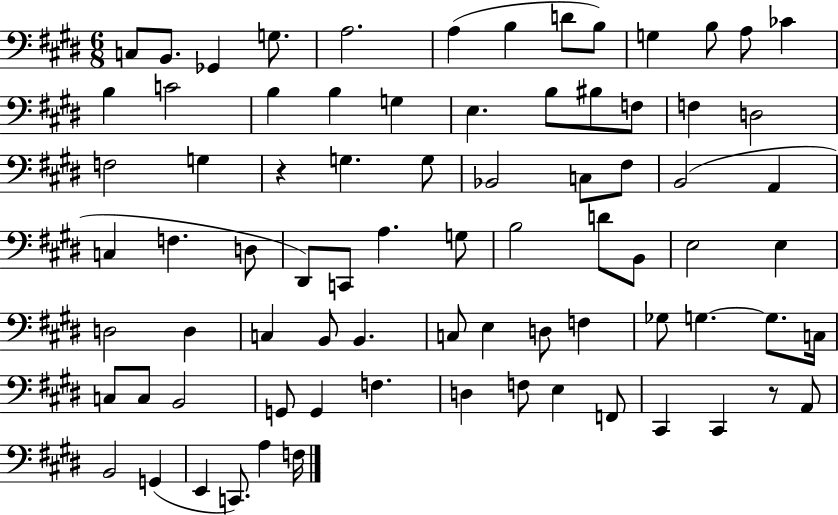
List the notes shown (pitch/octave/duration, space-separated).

C3/e B2/e. Gb2/q G3/e. A3/h. A3/q B3/q D4/e B3/e G3/q B3/e A3/e Cb4/q B3/q C4/h B3/q B3/q G3/q E3/q. B3/e B#3/e F3/e F3/q D3/h F3/h G3/q R/q G3/q. G3/e Bb2/h C3/e F#3/e B2/h A2/q C3/q F3/q. D3/e D#2/e C2/e A3/q. G3/e B3/h D4/e B2/e E3/h E3/q D3/h D3/q C3/q B2/e B2/q. C3/e E3/q D3/e F3/q Gb3/e G3/q. G3/e. C3/s C3/e C3/e B2/h G2/e G2/q F3/q. D3/q F3/e E3/q F2/e C#2/q C#2/q R/e A2/e B2/h G2/q E2/q C2/e. A3/q F3/s